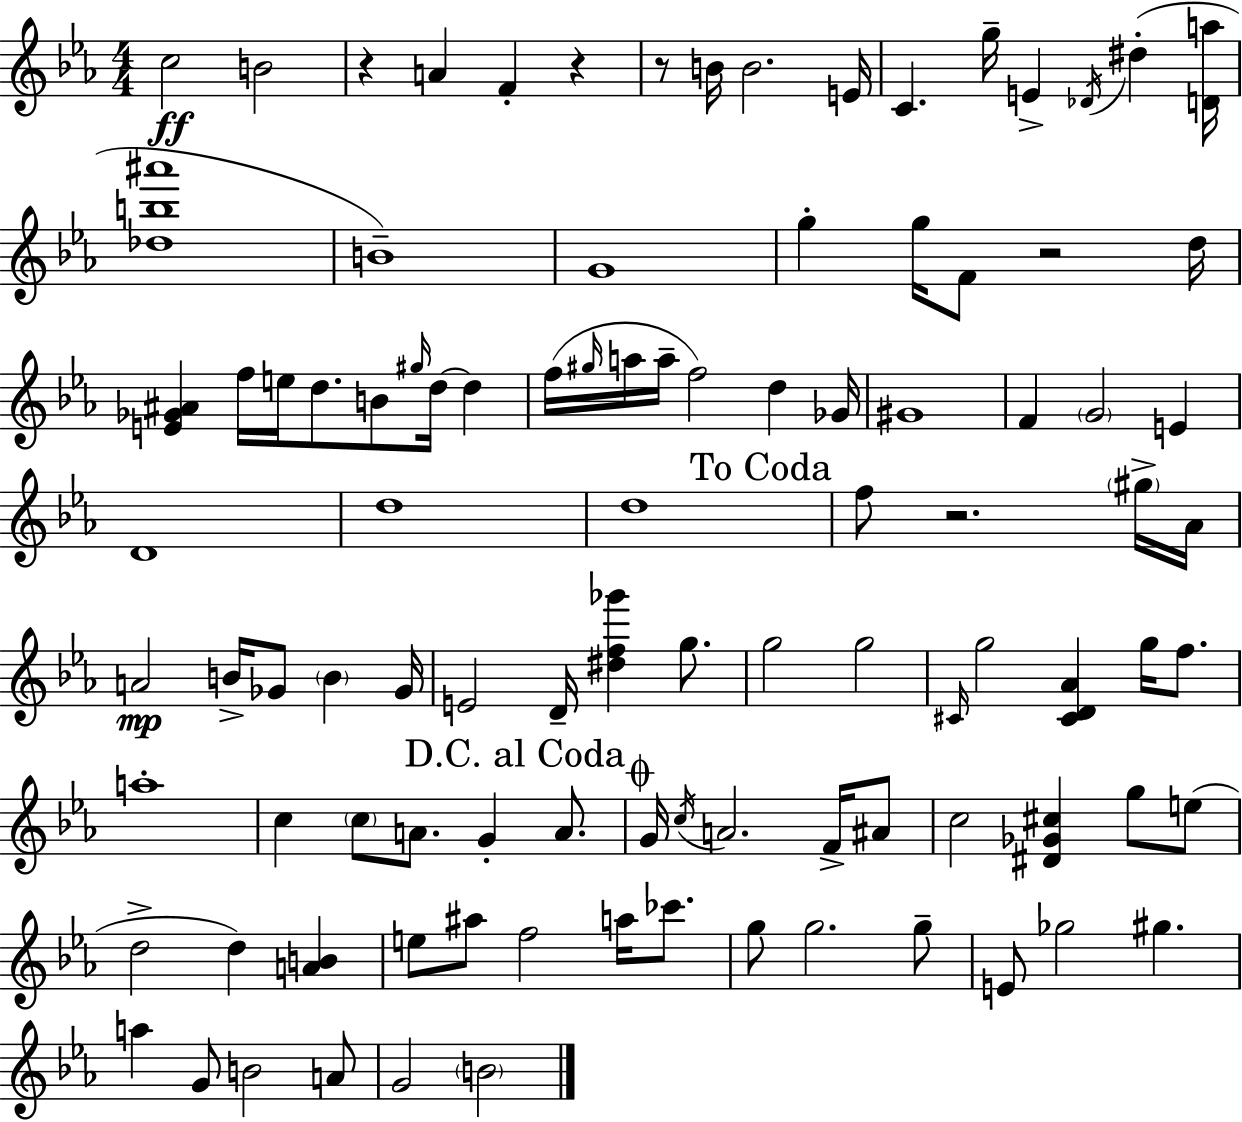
{
  \clef treble
  \numericTimeSignature
  \time 4/4
  \key c \minor
  c''2\ff b'2 | r4 a'4 f'4-. r4 | r8 b'16 b'2. e'16 | c'4. g''16-- e'4-> \acciaccatura { des'16 } dis''4-.( <d' a''>16 | \break <des'' b'' ais'''>1 | b'1--) | g'1 | g''4-. g''16 f'8 r2 d''16 | \break <e' ges' ais'>4 f''16 e''16 d''8. b'8 \grace { gis''16 } d''16~ d''4 | f''16( \grace { gis''16 } a''16 a''16-- f''2) d''4 ges'16 | gis'1 | f'4 \parenthesize g'2 e'4 | \break d'1 | d''1 | d''1 | \once \override Score.RehearsalMark.break-visibility = #begin-of-line-invisible \once \override Score.RehearsalMark.self-alignment-X = #RIGHT \mark "To Coda" f''8 r2. \parenthesize gis''16-> aes'16 | \break a'2\mp b'16-> ges'8 \parenthesize b'4 ges'16 | e'2 d'16-- <dis'' f'' ges'''>4 g''8. | g''2 g''2 | \grace { cis'16 } g''2 <cis' d' aes'>4 g''16 f''8. | \break a''1-. | c''4 \parenthesize c''8 a'8. g'4-. a'8. | \once \override Score.RehearsalMark.break-visibility = #begin-of-line-invisible \once \override Score.RehearsalMark.self-alignment-X = #RIGHT \mark "D.C. al Coda" <>^\markup { \musicglyph "scripts.coda" } g'16 \acciaccatura { c''16 } a'2. f'16-> ais'8 | c''2 <dis' ges' cis''>4 g''8 e''8( | \break d''2-> d''4) <a' b'>4 | e''8 ais''8 f''2 a''16 ces'''8. | g''8 g''2. g''8-- | e'8 ges''2 gis''4. | \break a''4 g'8 b'2 a'8 | g'2 \parenthesize b'2 | \bar "|."
}